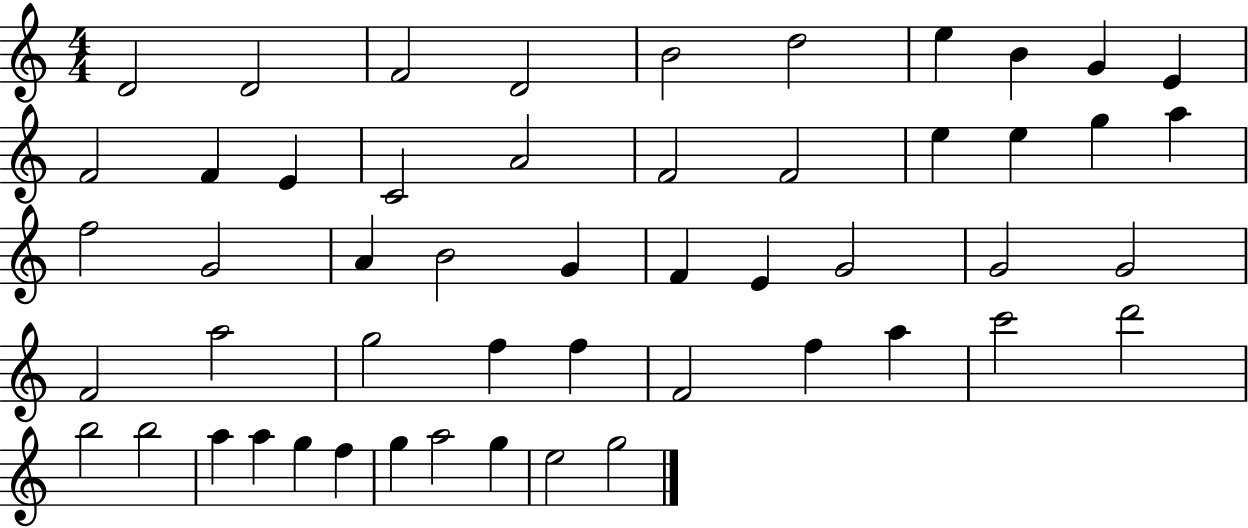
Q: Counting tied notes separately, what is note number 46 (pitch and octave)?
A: G5